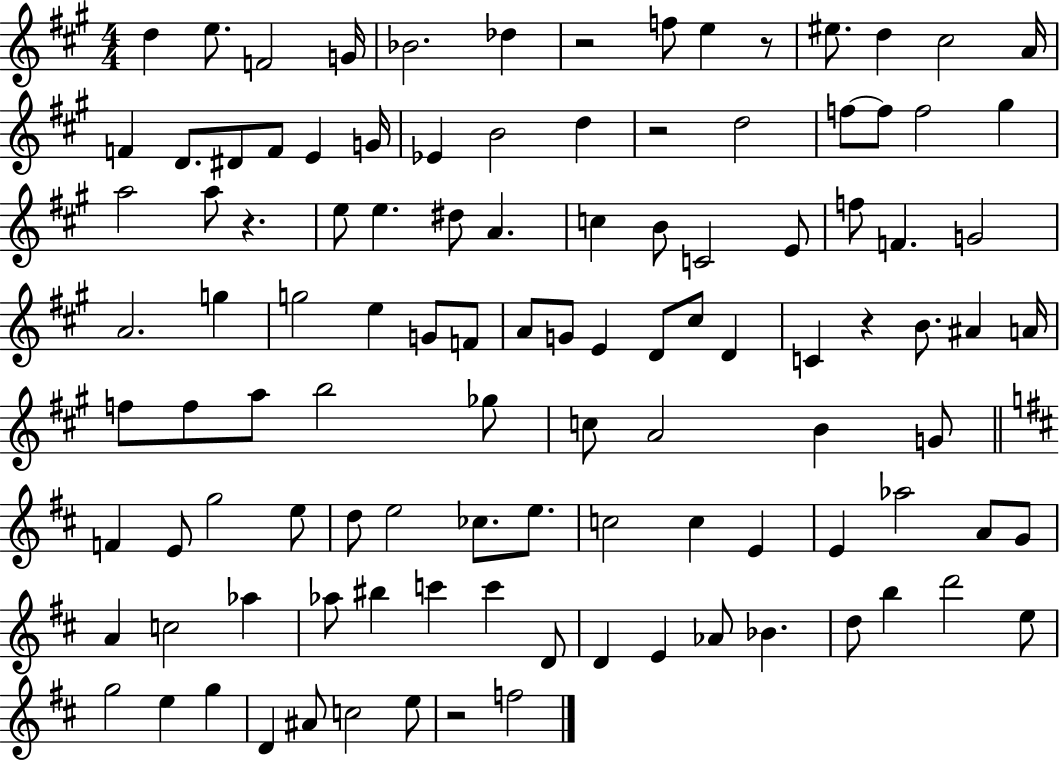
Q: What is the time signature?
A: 4/4